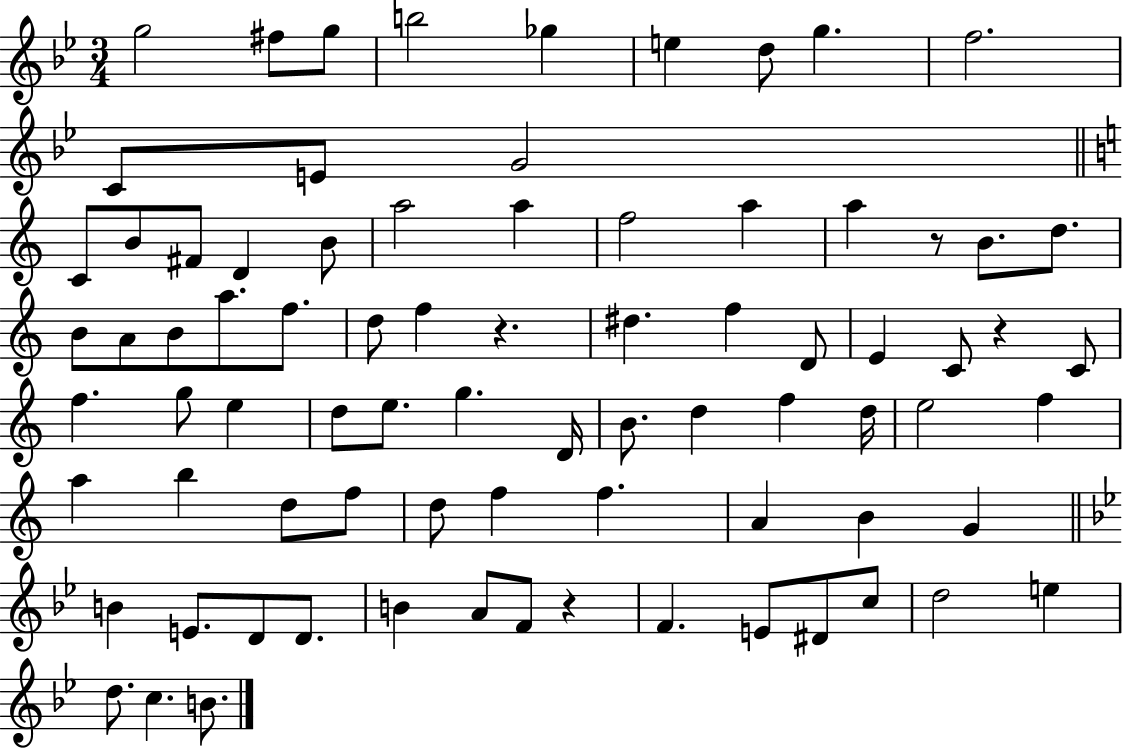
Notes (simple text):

G5/h F#5/e G5/e B5/h Gb5/q E5/q D5/e G5/q. F5/h. C4/e E4/e G4/h C4/e B4/e F#4/e D4/q B4/e A5/h A5/q F5/h A5/q A5/q R/e B4/e. D5/e. B4/e A4/e B4/e A5/e. F5/e. D5/e F5/q R/q. D#5/q. F5/q D4/e E4/q C4/e R/q C4/e F5/q. G5/e E5/q D5/e E5/e. G5/q. D4/s B4/e. D5/q F5/q D5/s E5/h F5/q A5/q B5/q D5/e F5/e D5/e F5/q F5/q. A4/q B4/q G4/q B4/q E4/e. D4/e D4/e. B4/q A4/e F4/e R/q F4/q. E4/e D#4/e C5/e D5/h E5/q D5/e. C5/q. B4/e.